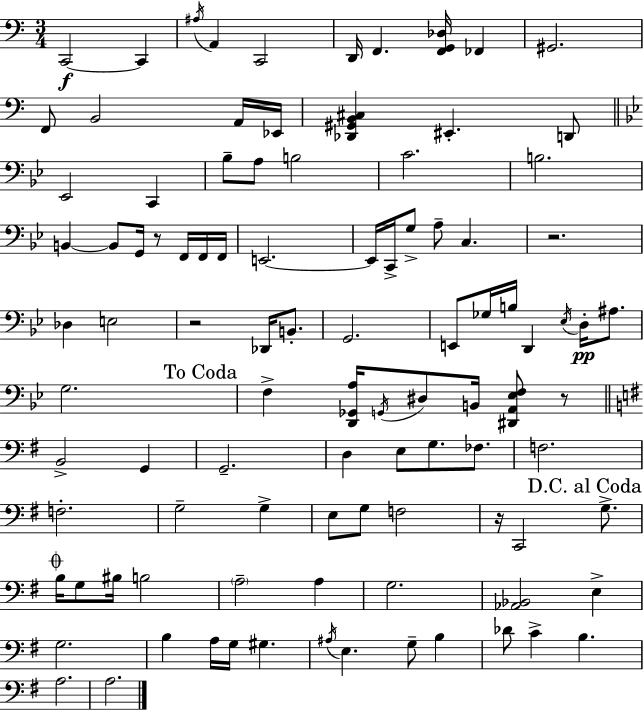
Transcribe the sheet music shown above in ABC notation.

X:1
T:
M:3/4
L:1/8
K:C clef=bass
!f!C,,4- C,,2 | {/^A,/2} =A,,2 C,,4 | D,,/2 F,,3 [F,,G,,_D,]/2 _F,,2 | ^G,,6 |
F,, B,,4 A,,/2 _E,,/2 | [_D,,^G,,B,,^C,]2 .^E,,3 =D,, ||
K:Gm clef=bass
E,,4 C,,2 | !tenuto!B, A, =B,4 | C6 | =B,6 |
=B,,2- =B,, G,,/2 z F,,/2 F,,/2 F,,/2 | =E,,6- | =E,,/2 !accent!C,,/2 !accent!G, !tenuto!A, C,3 | z6 |
_D,2 =E,4 | z4 _D,,/2 .=B,,3/2 | G,,6 | =E,, _G,/2 =B,/2 D,,2 {/_E,/2} !pp!.D,/2 ^A,3/2 |
G,6 "^To Coda"| !accent!F,2 [D,,_G,,A,]/2 {/=G,,/2} ^D, =B,,/2 [^D,,A,,E,F,] z ||
K:G clef=bass
!accent!B,,4 G,,2 | !tenuto!G,,6 | D,2 E, G,3/2 _F,3/2 | =F,6 |
.=F,6 | !tenuto!G,4 !accent!G,2 | E, G, =F,4 | z/2 C,,4 !accent!G,3/2 "^D.C. al Coda"|
!coda!B,/2 G, ^B,/2 =B,4 | !tenuto!A,4 A,2 | G,6 | [_A,,_B,,]4 !accent!E,2 |
G,6 | B,2 A,/2 G,/2 ^G,3 | {/^A,/2} E,3 !tenuto!G, B,2 | _D !accent!C2 B,3 |
A,6 | A,6 |]